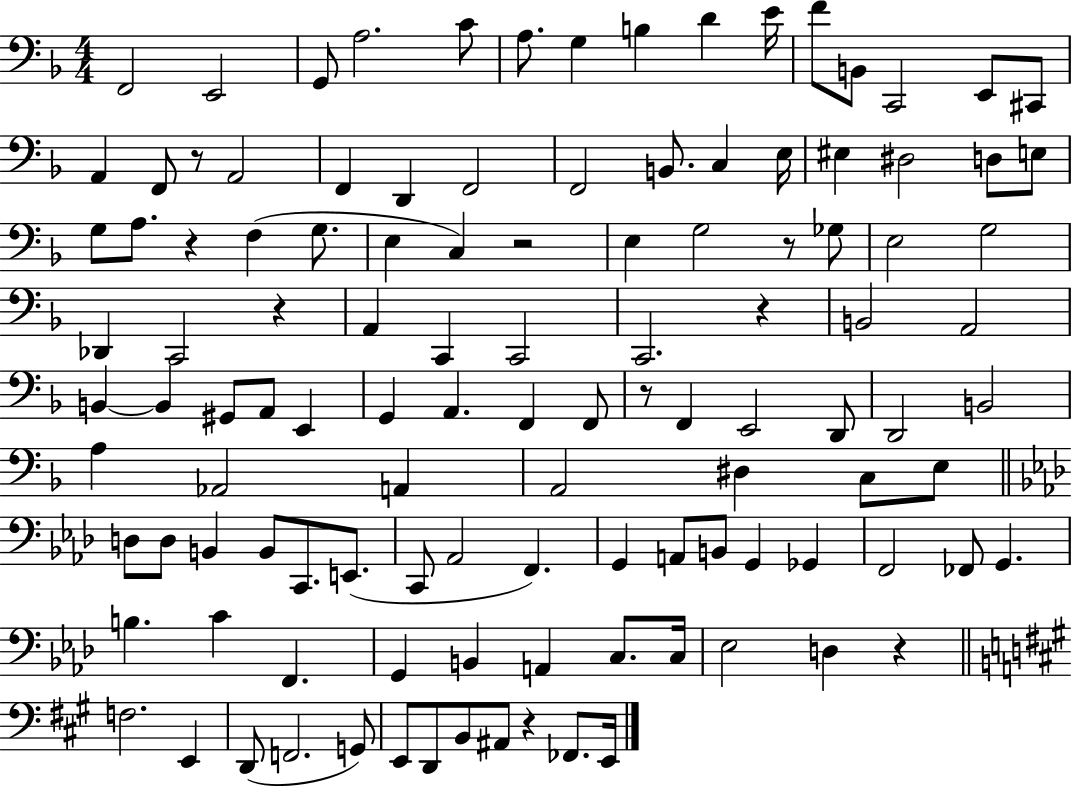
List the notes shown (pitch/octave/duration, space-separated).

F2/h E2/h G2/e A3/h. C4/e A3/e. G3/q B3/q D4/q E4/s F4/e B2/e C2/h E2/e C#2/e A2/q F2/e R/e A2/h F2/q D2/q F2/h F2/h B2/e. C3/q E3/s E#3/q D#3/h D3/e E3/e G3/e A3/e. R/q F3/q G3/e. E3/q C3/q R/h E3/q G3/h R/e Gb3/e E3/h G3/h Db2/q C2/h R/q A2/q C2/q C2/h C2/h. R/q B2/h A2/h B2/q B2/q G#2/e A2/e E2/q G2/q A2/q. F2/q F2/e R/e F2/q E2/h D2/e D2/h B2/h A3/q Ab2/h A2/q A2/h D#3/q C3/e E3/e D3/e D3/e B2/q B2/e C2/e. E2/e. C2/e Ab2/h F2/q. G2/q A2/e B2/e G2/q Gb2/q F2/h Fb2/e G2/q. B3/q. C4/q F2/q. G2/q B2/q A2/q C3/e. C3/s Eb3/h D3/q R/q F3/h. E2/q D2/e F2/h. G2/e E2/e D2/e B2/e A#2/e R/q Fb2/e. E2/s